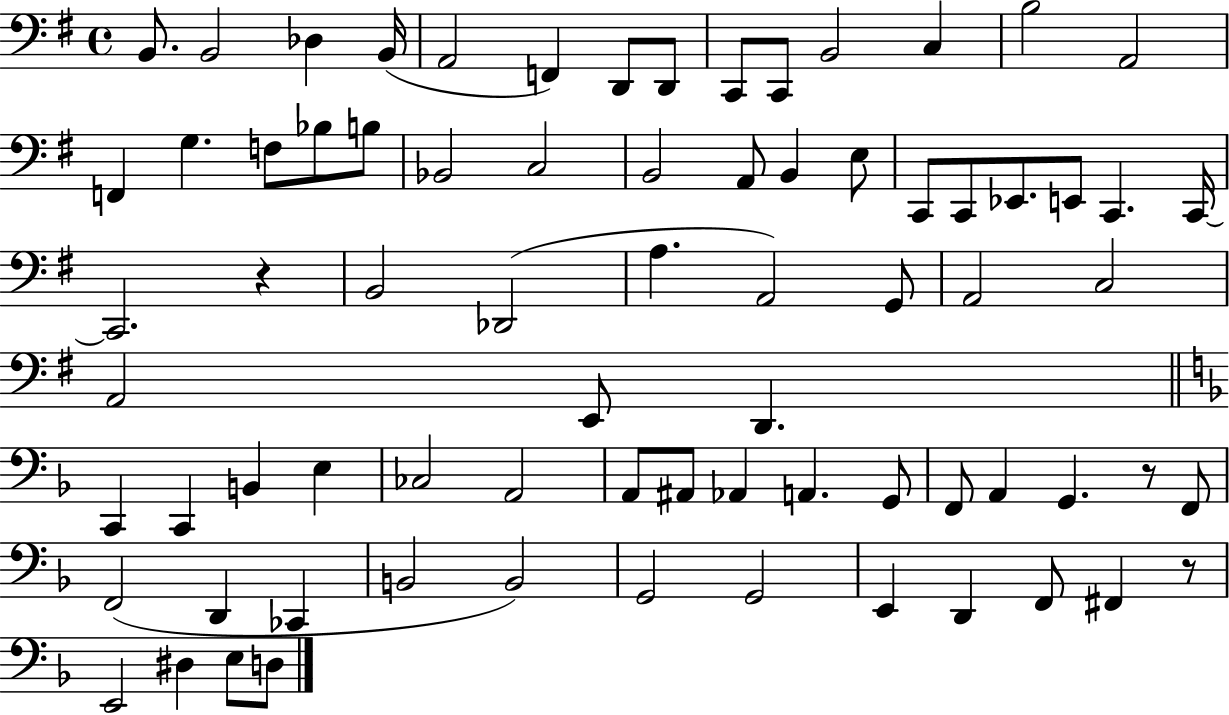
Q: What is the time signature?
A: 4/4